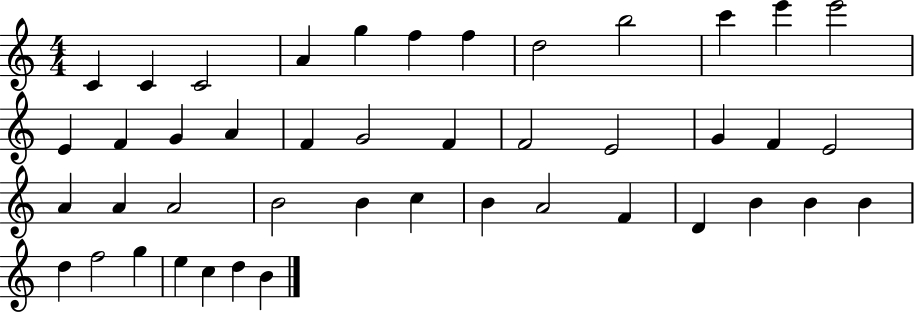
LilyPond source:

{
  \clef treble
  \numericTimeSignature
  \time 4/4
  \key c \major
  c'4 c'4 c'2 | a'4 g''4 f''4 f''4 | d''2 b''2 | c'''4 e'''4 e'''2 | \break e'4 f'4 g'4 a'4 | f'4 g'2 f'4 | f'2 e'2 | g'4 f'4 e'2 | \break a'4 a'4 a'2 | b'2 b'4 c''4 | b'4 a'2 f'4 | d'4 b'4 b'4 b'4 | \break d''4 f''2 g''4 | e''4 c''4 d''4 b'4 | \bar "|."
}